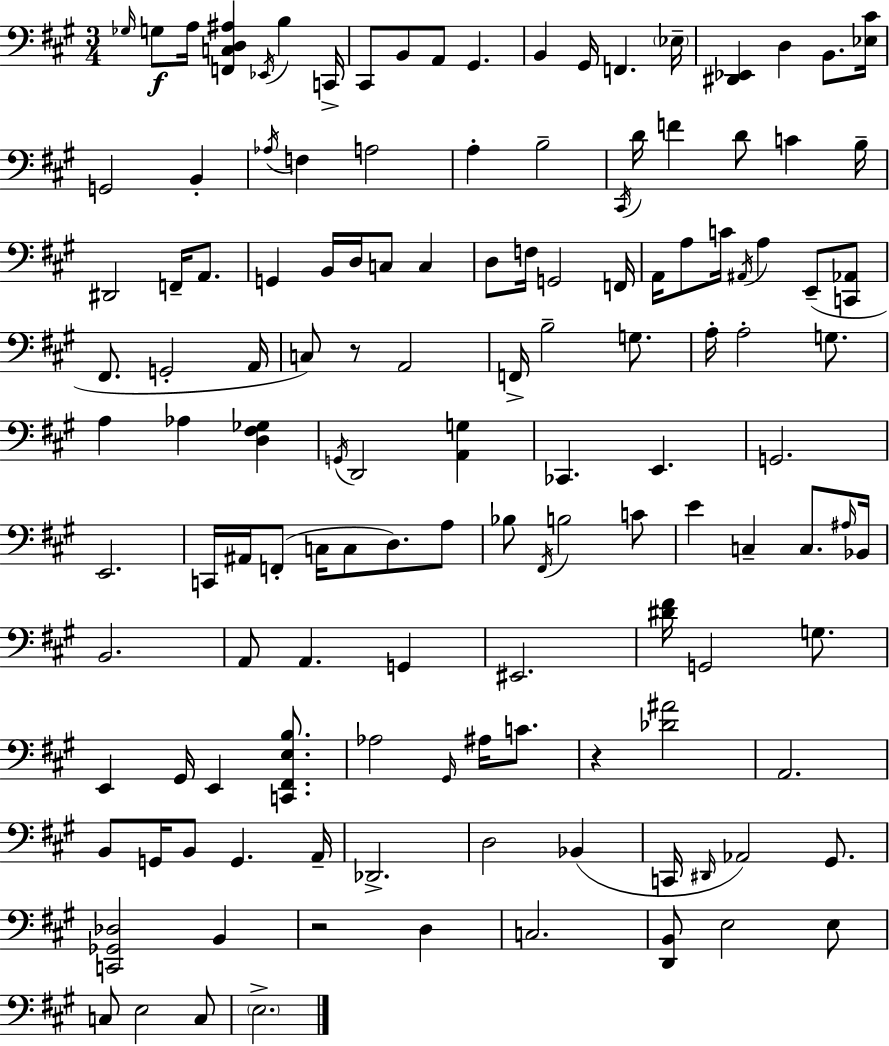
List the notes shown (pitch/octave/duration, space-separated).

{Gb3/s} G3/e A3/s [F2,C3,D3,A#3]/q {Eb2/s} B3/q C2/s C#2/e B2/e A2/e G#2/q. B2/q G#2/s F2/q. Eb3/s [D#2,Eb2]/q D3/q B2/e. [Eb3,C#4]/s G2/h B2/q {Ab3/s} F3/q A3/h A3/q B3/h {C#2/s} D4/s F4/q D4/e C4/q B3/s D#2/h F2/s A2/e. G2/q B2/s D3/s C3/e C3/q D3/e F3/s G2/h F2/s A2/s A3/e C4/s {A#2/s} A3/q E2/e [C2,Ab2]/e F#2/e. G2/h A2/s C3/e R/e A2/h F2/s B3/h G3/e. A3/s A3/h G3/e. A3/q Ab3/q [D3,F#3,Gb3]/q {G2/s} D2/h [A2,G3]/q Cb2/q. E2/q. G2/h. E2/h. C2/s A#2/s F2/e C3/s C3/e D3/e. A3/e Bb3/e {F#2/s} B3/h C4/e E4/q C3/q C3/e. {A#3/s} Bb2/s B2/h. A2/e A2/q. G2/q E#2/h. [D#4,F#4]/s G2/h G3/e. E2/q G#2/s E2/q [C2,F#2,E3,B3]/e. Ab3/h {G#2/s} A#3/s C4/e. R/q [Db4,A#4]/h A2/h. B2/e G2/s B2/e G2/q. A2/s Db2/h. D3/h Bb2/q C2/s {D#2/s} Ab2/h G#2/e. [C2,Gb2,Db3]/h B2/q R/h D3/q C3/h. [D2,B2]/e E3/h E3/e C3/e E3/h C3/e E3/h.